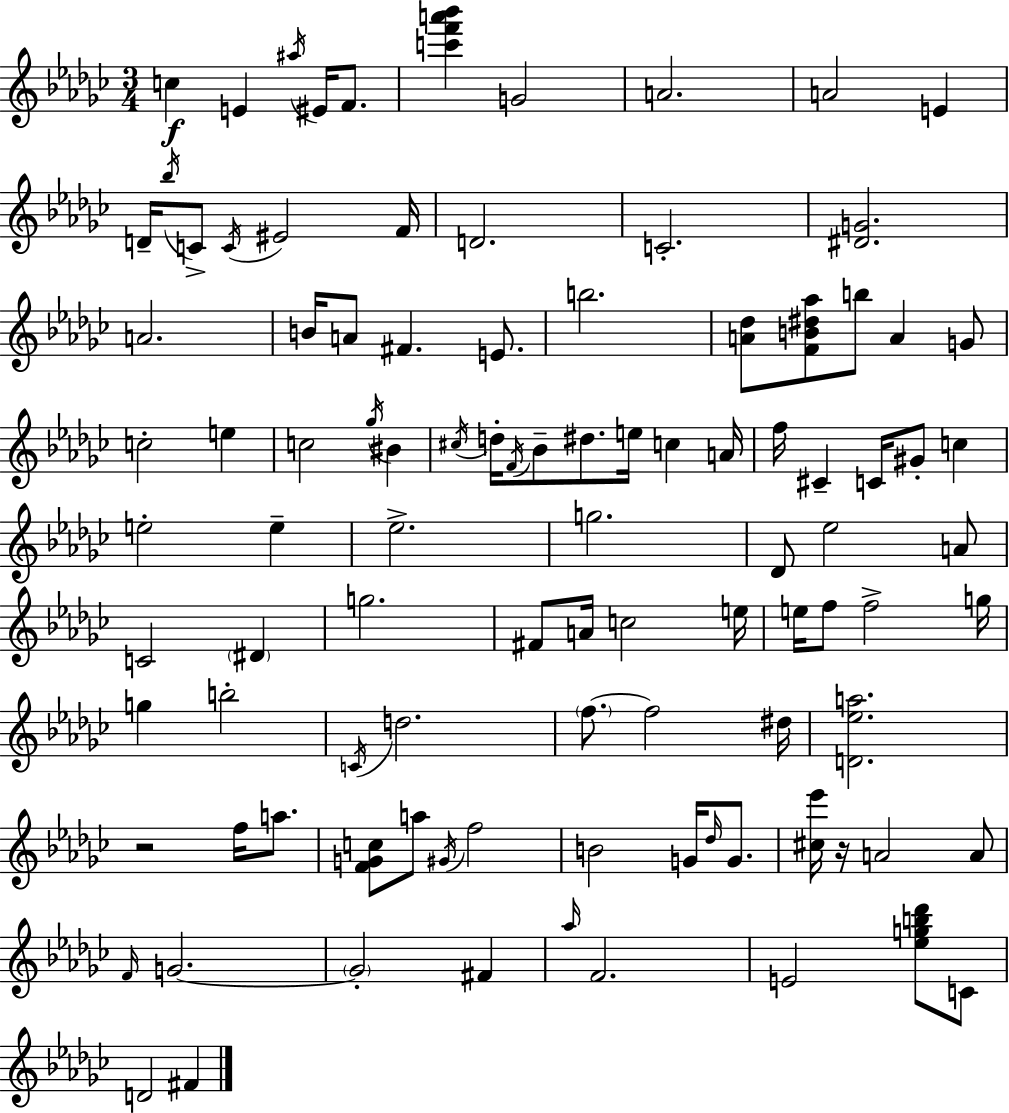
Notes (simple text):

C5/q E4/q {A#5/s} E#4/s F4/e. [C6,F6,A6,Bb6]/q G4/h A4/h. A4/h E4/q D4/s {Bb5/s} C4/e {C4/s} E#4/h F4/s D4/h. C4/h. [D#4,G4]/h. A4/h. B4/s A4/e F#4/q. E4/e. B5/h. [A4,Db5]/e [F4,B4,D#5,Ab5]/e B5/e A4/q G4/e C5/h E5/q C5/h {Gb5/s} B#4/q {C#5/s} D5/s {F4/s} Bb4/e D#5/e. E5/s C5/q A4/s F5/s C#4/q C4/s G#4/e C5/q E5/h E5/q Eb5/h. G5/h. Db4/e Eb5/h A4/e C4/h D#4/q G5/h. F#4/e A4/s C5/h E5/s E5/s F5/e F5/h G5/s G5/q B5/h {C4/s} D5/h. F5/e. F5/h D#5/s [D4,Eb5,A5]/h. R/h F5/s A5/e. [F4,G4,C5]/e A5/e {G#4/s} F5/h B4/h G4/s {Db5/s} G4/e. [C#5,Eb6]/s R/s A4/h A4/e {F4/s} G4/h. G4/h F#4/q {Ab5/s} F4/h. E4/h [Eb5,G5,B5,Db6]/e C4/e D4/h F#4/q